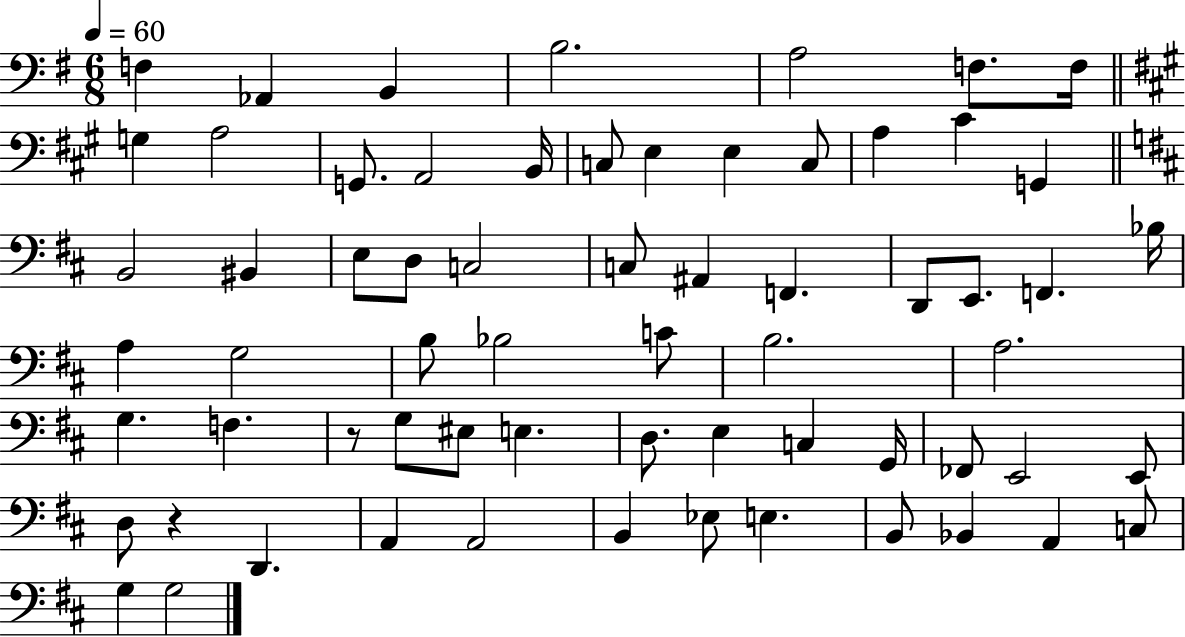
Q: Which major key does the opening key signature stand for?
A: G major